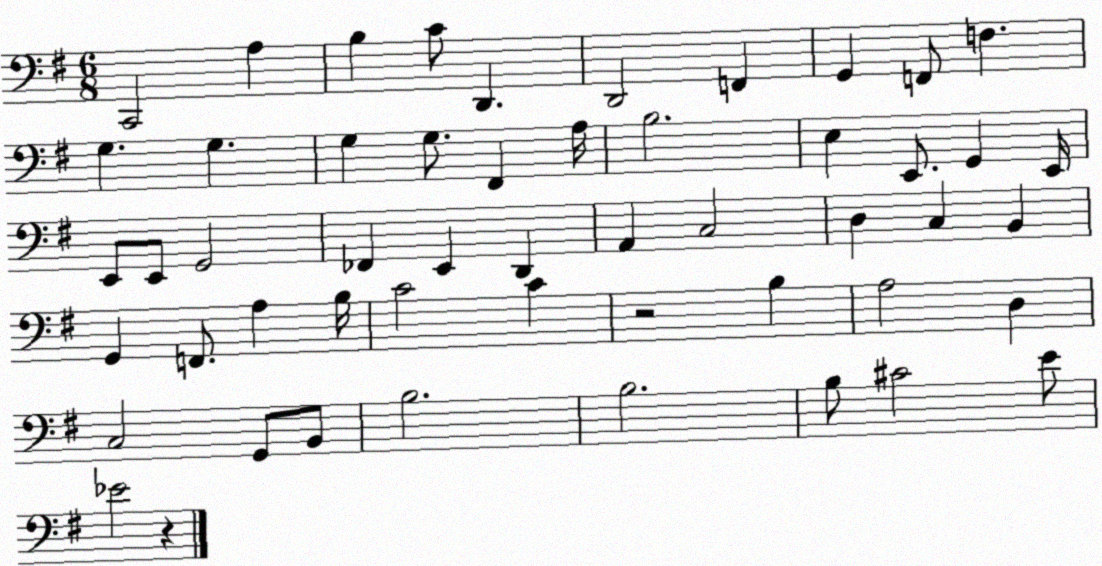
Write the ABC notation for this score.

X:1
T:
M:6/8
L:1/8
K:G clef=bass
C,,4 A,2 | B,2 C D,,3 | D,,4 =F,,2 | G,,2 =F,, =F,3 |
G,3 G,3 | G,2 G,3/2 F,,2 A,/2 | B,6 | E,2 E,,3/2 G,,2 E,,/2 |
E,, E,, G,,4 | _F,,2 E,,2 D,,2 | A,,2 C,4 | D,2 C,2 B,,2 |
G,,2 =F,,3/2 A,2 B,/2 | C4 C2 | z4 B,2 | A,4 D,2 |
C,4 G,, B,, | B,6 | B,6 | B, ^C4 E |
_E4 z2 |]